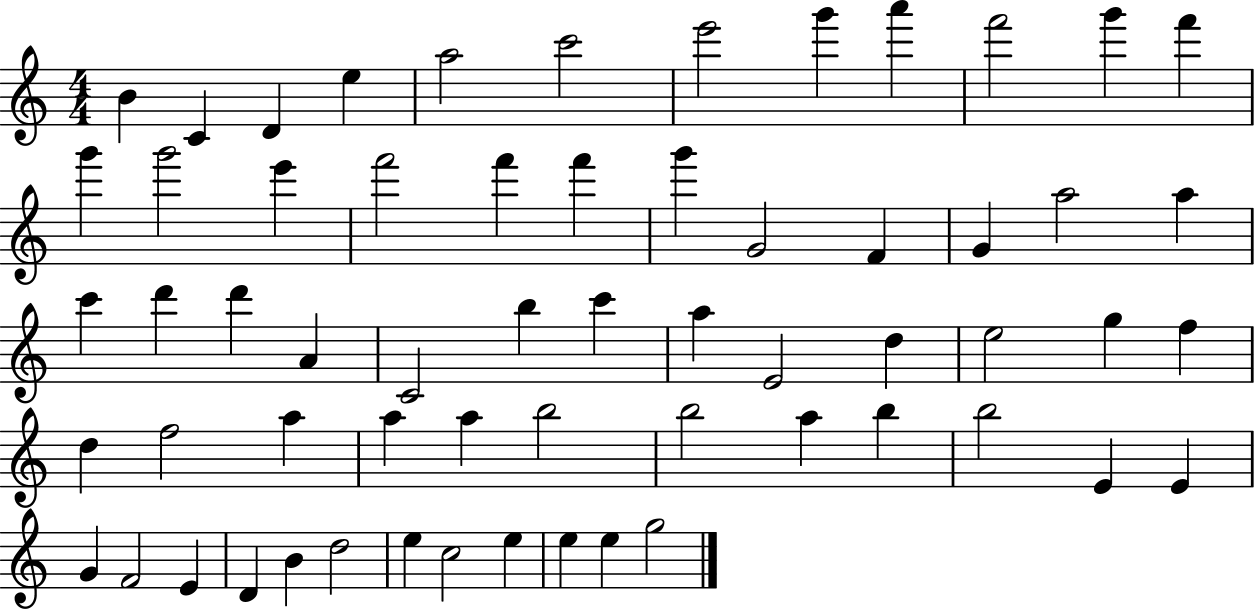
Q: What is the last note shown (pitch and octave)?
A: G5